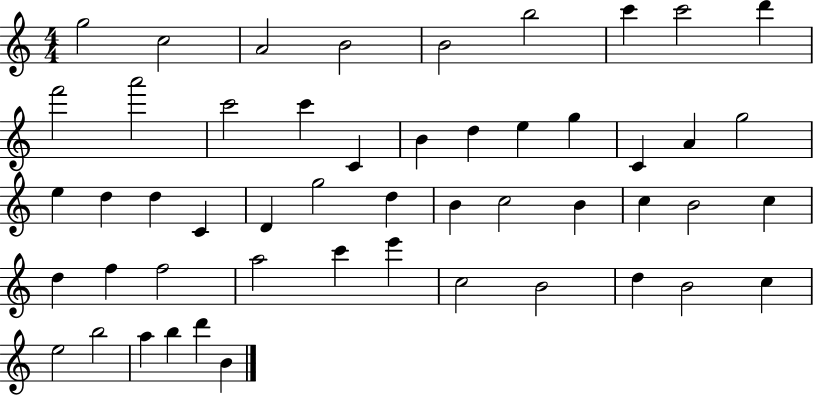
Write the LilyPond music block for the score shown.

{
  \clef treble
  \numericTimeSignature
  \time 4/4
  \key c \major
  g''2 c''2 | a'2 b'2 | b'2 b''2 | c'''4 c'''2 d'''4 | \break f'''2 a'''2 | c'''2 c'''4 c'4 | b'4 d''4 e''4 g''4 | c'4 a'4 g''2 | \break e''4 d''4 d''4 c'4 | d'4 g''2 d''4 | b'4 c''2 b'4 | c''4 b'2 c''4 | \break d''4 f''4 f''2 | a''2 c'''4 e'''4 | c''2 b'2 | d''4 b'2 c''4 | \break e''2 b''2 | a''4 b''4 d'''4 b'4 | \bar "|."
}